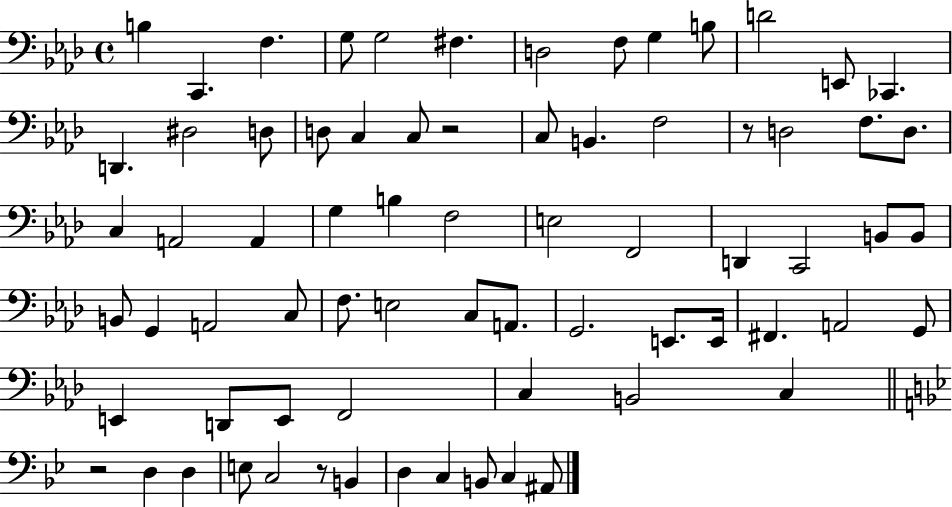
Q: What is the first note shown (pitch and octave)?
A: B3